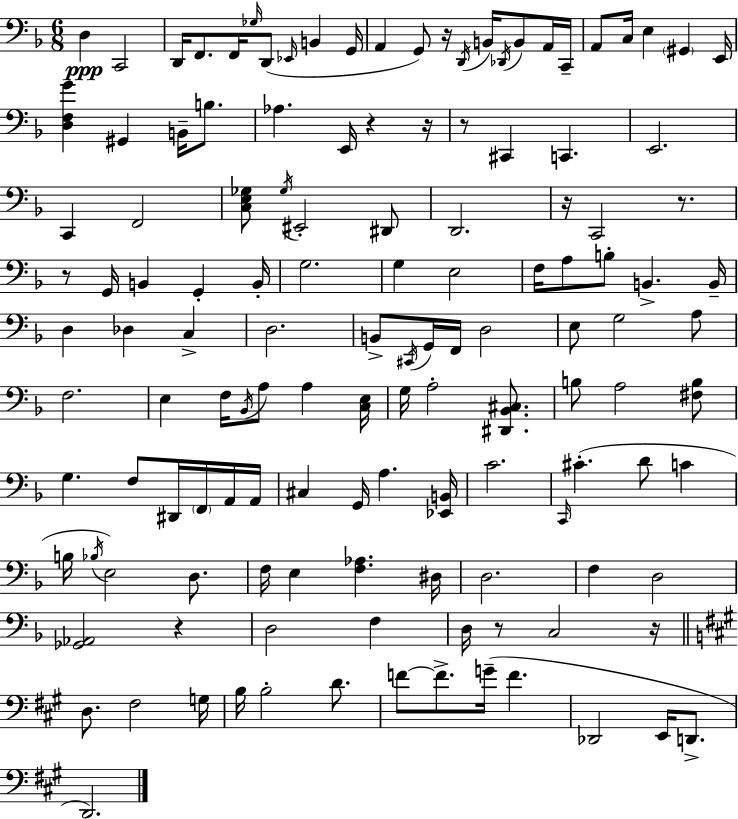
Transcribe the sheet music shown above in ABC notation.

X:1
T:
M:6/8
L:1/8
K:Dm clef=bass
!ppp!D,2 C,,4 | D,,/2 F,,3/2 F,,/2 {_G,/2} (D,, {_E,,/2} =B,,2 =G,,/2 | A,,2 G,,) z/2 {/D,,/2} =B,,/2 {/_D,,/2} =B,, A,,/2 !tenuto!C,,/2 | A,, C,/2 E,2 ^G,,2 E,,/2 |
[D,F,G]2 ^G,,2 !tenuto!=B,,/2 =B,3/2 | _A,3 E,,/2 z2 z/2 | z ^C,,2 =C,,3 | E,,6 |
C,,2 F,,4 | [C,E,_G,] {/_G,/2} .^E,,4 ^D,, | D,,6 | z/2 C,,4 z3/2 |
z G,,/2 =B,,2 .G,,2 .=B,,/2 | G,6 | G,2 E,4 | F,/2 A, .=B, !accent!=B,,3 !tenuto!=B,,/2 |
D,2 _D,2 !accent!C,2 | D,6 | !accent!=B,, {/^C,,/2} G,,/2 F,,/2 D,4 | E, G,4 A, |
F,6 | E,2 F,/2 {/B,,/2} A, A,2 [C,E,]/2 | G,/2 .A,4 [^D,,B,,^C,]3/2 | =B, A,4 [^F,=B,] |
G,3 F, ^D,,/2 F,,/2 A,,/2 A,,/2 | ^C,2 G,,/2 A,3 [_E,,=B,,]/2 | C6 | {C,,/2} (.^C3 D =C2 |
=B,/2 {/_B,/2} E,4) D,3/2 | F,/2 E,2 [F,_A,]3 ^D,/2 | D,6 | F,2 D,4 |
[_G,,_A,,]4 z2 | D,4 F,2 | D,/2 z C,4 z/2 ||
K:A clef=bass
D,3/2 F,4 =G,/2 | B,/2 .B,4 D3/2 | =F- !accent!=F3/2 (!tenuto!=G/2 =F3 | _D,,4 E,,/2 !accent!=D,,3/2 |
D,,6) |]